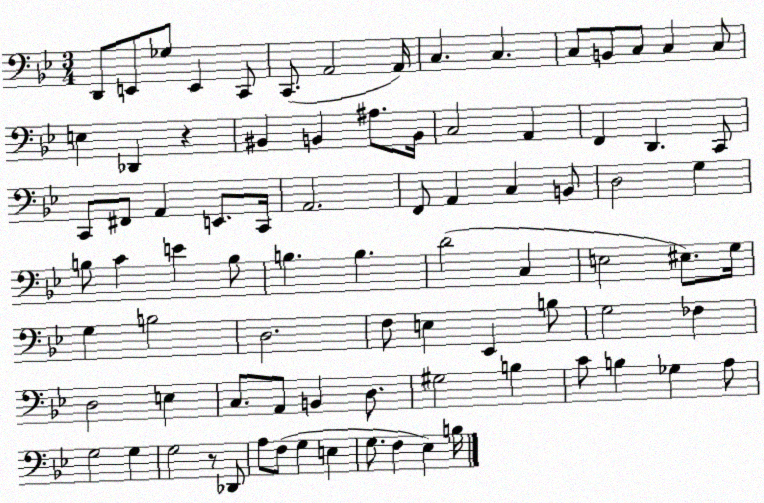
X:1
T:
M:3/4
L:1/8
K:Bb clef=bass
D,, =E,, _G, =E,,2 C,, | (C,,3/2 A,,4 A,,/2) | C,3 C,3 | C, =B,, C, C,2 C, |
=E,2 _D,,2 z2 | ^B,,2 =B,,2 ^A,3/2 =B,,/2 | C,4 A,,2 | F,,2 D,,3 C,, |
C,, ^F,, A,,2 =E,,3/2 C,,/2 | A,,6 | F,, A,,2 C,2 =B,, | D,4 G,2 |
=B, C2 =E2 =B, | =B,3 =B,3 | (D4 C,2 | =E,4 ^E,3/2) G,/2 |
G,2 =B,4 | D,6 | F, =E,2 _E,,2 =B, | G,4 _F,2 |
D,4 =E,2 | C,3/2 A,, =B,,2 D,3/2 | ^G,4 =B,2 | C =B,2 _G,2 A, |
G,4 G,2 | G,4 z _D,, | A, (F, G,2 =E,2 | G,3/2 F,2 E,2) =B,/2 |]